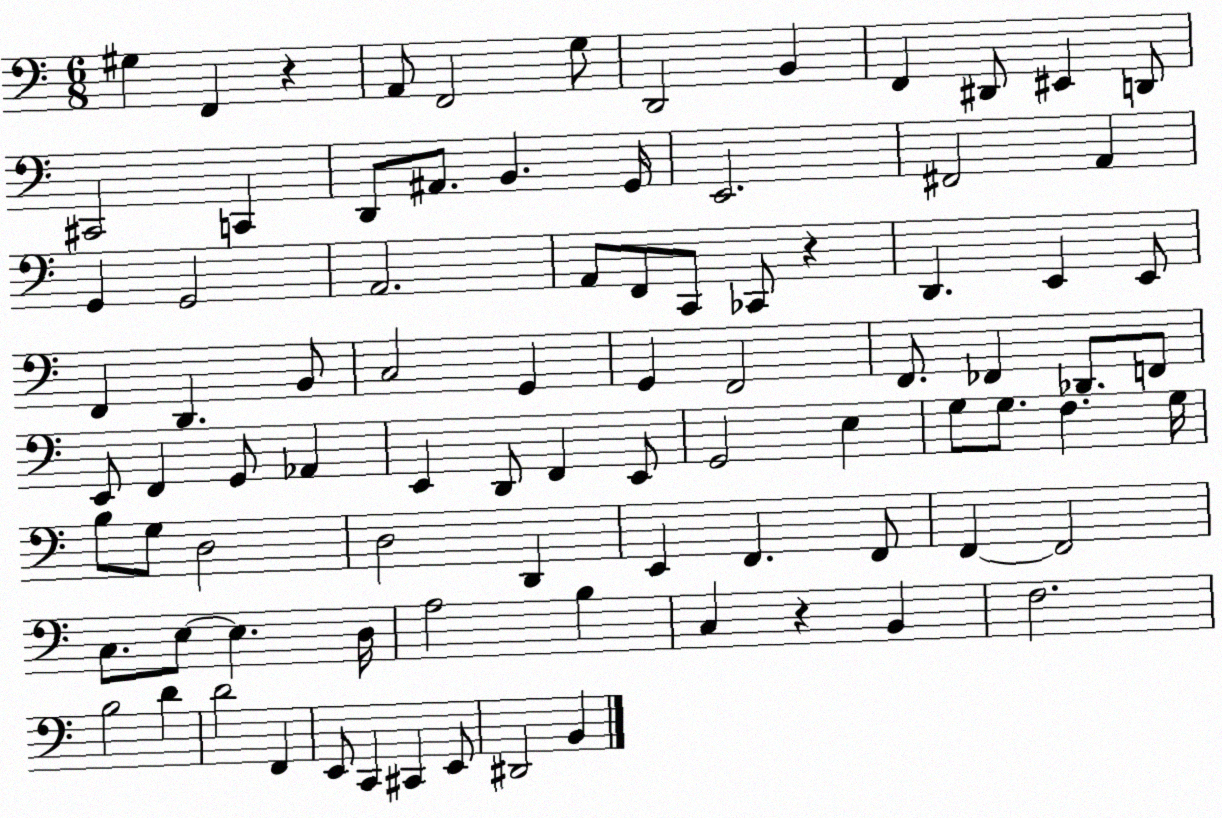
X:1
T:
M:6/8
L:1/8
K:C clef=bass
^G,2 F,,2 z2 | A,, F,,4 G, | D,,4 B,,2 | F,,2 ^D,, ^E,,2 =D,, |
^C,,4 =C,,2 | D,, ^A,,3/2 B,,3 G,,/2 | E,,6 | ^F,,4 A,,2 |
G,,2 G,,4 | A,,6 | A,, F,, C,, _C,, z2 | D,,3 E,,2 E,, |
F,,2 D,,3 B,, | C,4 G,,2 | G,,2 F,,4 | F,,3/2 _F,,2 _D,,3/2 =F,, |
E,, F,,2 G,, _A,,2 | E,,2 D,, F,,2 E,, | G,,4 E,2 | G, G,3/2 F,3 G,/2 |
B, G, D,4 | D,4 D,,2 | E,,2 F,,3 F,, | F,,2- F,,4 |
C,3/2 E,- E,3 D,/2 | A,4 B,2 | C,2 z2 B,,2 | F,6 |
B,4 D2 | D4 F,,2 | E,, C,,2 ^C,,2 E,, | ^D,,4 B,,2 |]